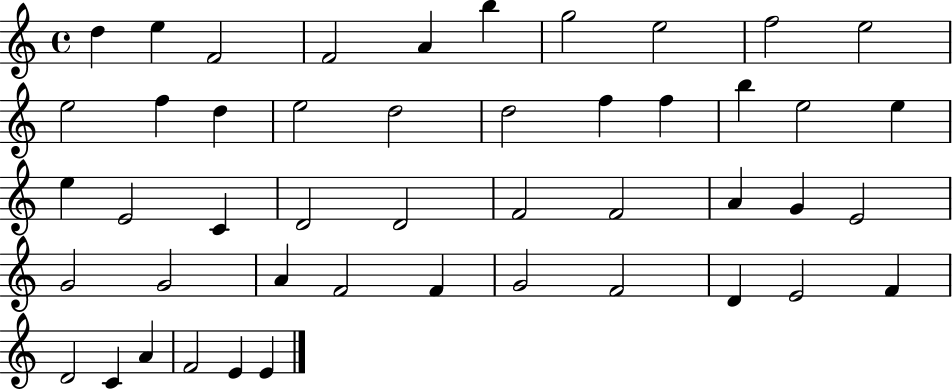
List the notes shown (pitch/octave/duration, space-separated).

D5/q E5/q F4/h F4/h A4/q B5/q G5/h E5/h F5/h E5/h E5/h F5/q D5/q E5/h D5/h D5/h F5/q F5/q B5/q E5/h E5/q E5/q E4/h C4/q D4/h D4/h F4/h F4/h A4/q G4/q E4/h G4/h G4/h A4/q F4/h F4/q G4/h F4/h D4/q E4/h F4/q D4/h C4/q A4/q F4/h E4/q E4/q